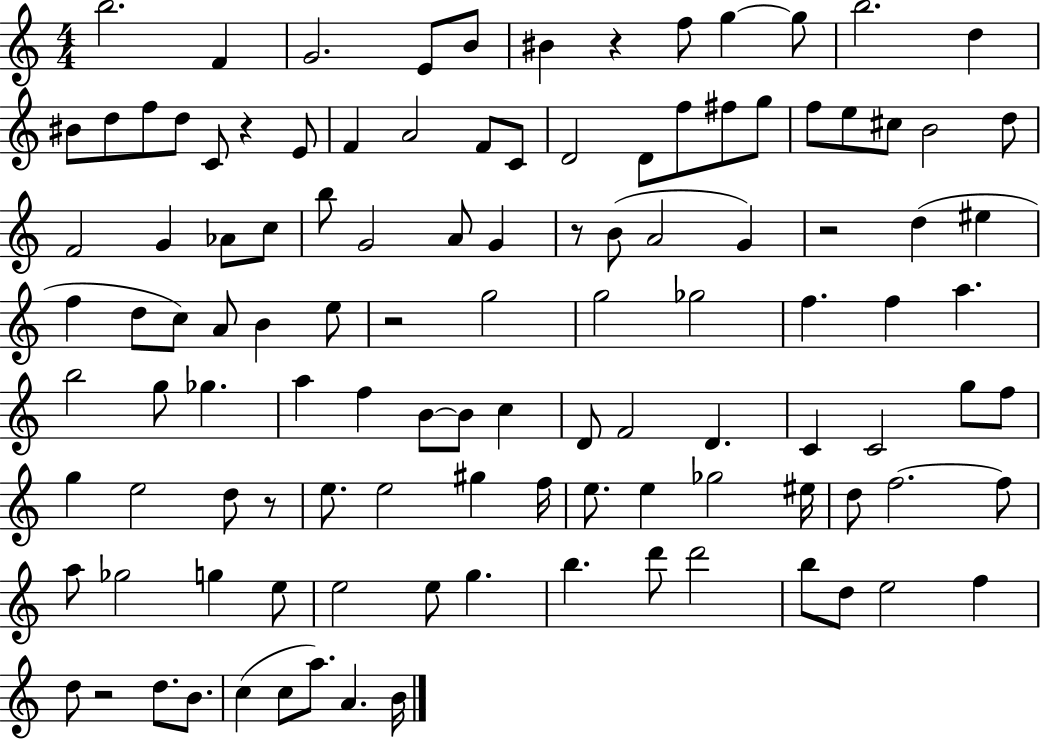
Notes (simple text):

B5/h. F4/q G4/h. E4/e B4/e B#4/q R/q F5/e G5/q G5/e B5/h. D5/q B#4/e D5/e F5/e D5/e C4/e R/q E4/e F4/q A4/h F4/e C4/e D4/h D4/e F5/e F#5/e G5/e F5/e E5/e C#5/e B4/h D5/e F4/h G4/q Ab4/e C5/e B5/e G4/h A4/e G4/q R/e B4/e A4/h G4/q R/h D5/q E#5/q F5/q D5/e C5/e A4/e B4/q E5/e R/h G5/h G5/h Gb5/h F5/q. F5/q A5/q. B5/h G5/e Gb5/q. A5/q F5/q B4/e B4/e C5/q D4/e F4/h D4/q. C4/q C4/h G5/e F5/e G5/q E5/h D5/e R/e E5/e. E5/h G#5/q F5/s E5/e. E5/q Gb5/h E#5/s D5/e F5/h. F5/e A5/e Gb5/h G5/q E5/e E5/h E5/e G5/q. B5/q. D6/e D6/h B5/e D5/e E5/h F5/q D5/e R/h D5/e. B4/e. C5/q C5/e A5/e. A4/q. B4/s